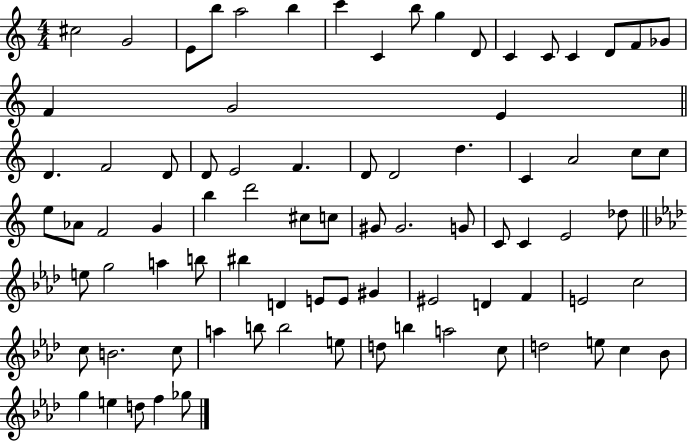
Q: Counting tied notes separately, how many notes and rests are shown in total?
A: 82